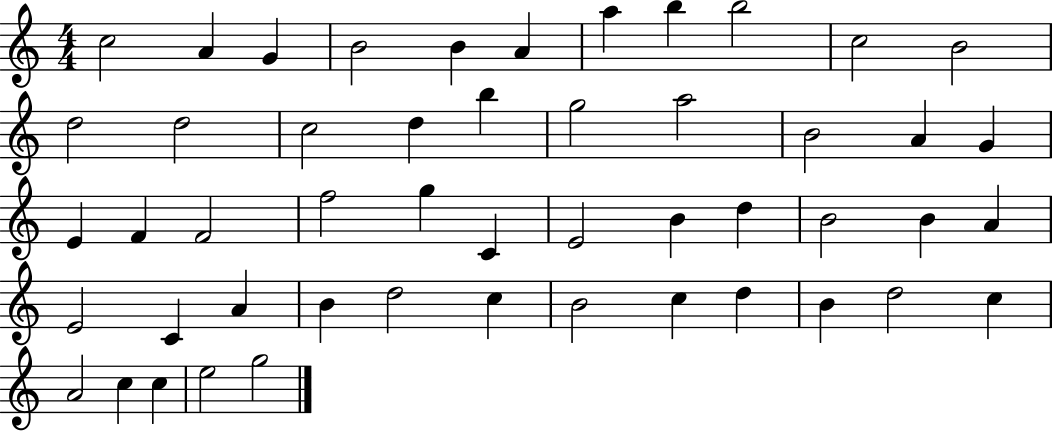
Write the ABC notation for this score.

X:1
T:
M:4/4
L:1/8
K:C
c4 A2 G2 | B4 B2 A2 | a2 b2 b4 | c4 B4 |
d4 d4 | c4 d2 b2 | g4 a4 | B4 A2 G2 |
E2 F2 F4 | f4 g2 C2 | E4 B2 d2 | B4 B2 A2 |
E4 C2 A2 | B2 d4 c2 | B4 c2 d2 | B2 d4 c2 |
A4 c2 c2 | e4 g4 |]